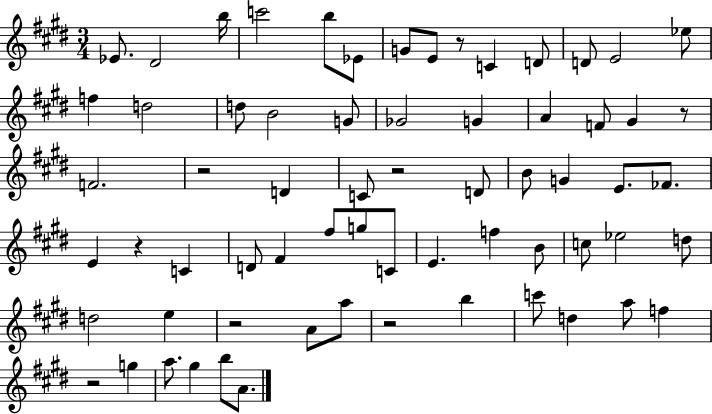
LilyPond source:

{
  \clef treble
  \numericTimeSignature
  \time 3/4
  \key e \major
  ees'8. dis'2 b''16 | c'''2 b''8 ees'8 | g'8 e'8 r8 c'4 d'8 | d'8 e'2 ees''8 | \break f''4 d''2 | d''8 b'2 g'8 | ges'2 g'4 | a'4 f'8 gis'4 r8 | \break f'2. | r2 d'4 | c'8 r2 d'8 | b'8 g'4 e'8. fes'8. | \break e'4 r4 c'4 | d'8 fis'4 fis''8 g''8 c'8 | e'4. f''4 b'8 | c''8 ees''2 d''8 | \break d''2 e''4 | r2 a'8 a''8 | r2 b''4 | c'''8 d''4 a''8 f''4 | \break r2 g''4 | a''8. gis''4 b''8 a'8. | \bar "|."
}